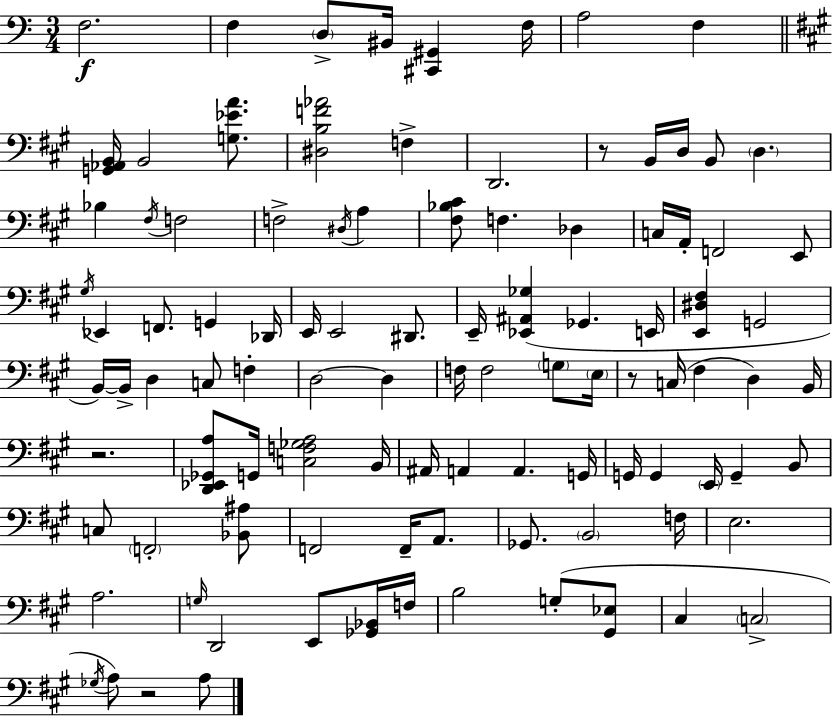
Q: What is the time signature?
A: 3/4